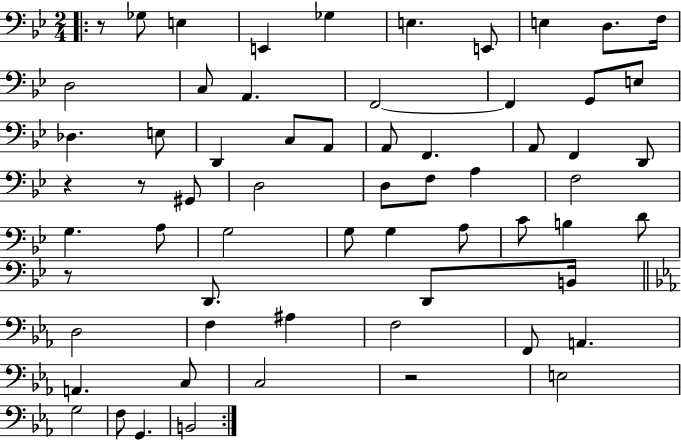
{
  \clef bass
  \numericTimeSignature
  \time 2/4
  \key bes \major
  \repeat volta 2 { \bar ".|:" r8 ges8 e4 | e,4 ges4 | e4. e,8 | e4 d8. f16 | \break d2 | c8 a,4. | f,2~ | f,4 g,8 e8 | \break des4. e8 | d,4 c8 a,8 | a,8 f,4. | a,8 f,4 d,8 | \break r4 r8 gis,8 | d2 | d8 f8 a4 | f2 | \break g4. a8 | g2 | g8 g4 a8 | c'8 b4 d'8 | \break r8 d,8. d,8 b,16 | \bar "||" \break \key ees \major d2 | f4 ais4 | f2 | f,8 a,4. | \break a,4. c8 | c2 | r2 | e2 | \break g2 | f8 g,4. | b,2 | }
}